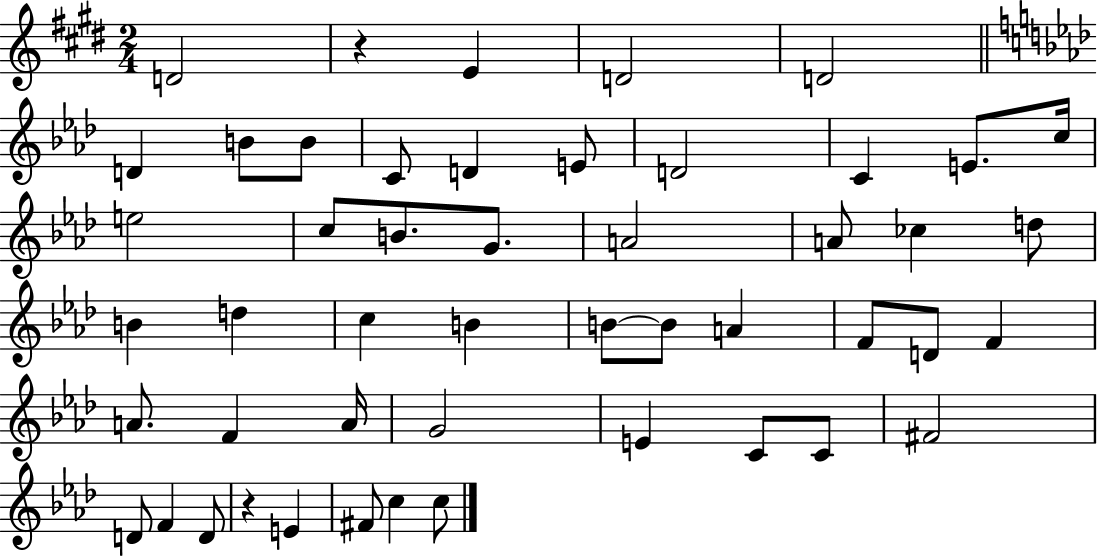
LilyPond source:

{
  \clef treble
  \numericTimeSignature
  \time 2/4
  \key e \major
  d'2 | r4 e'4 | d'2 | d'2 | \break \bar "||" \break \key aes \major d'4 b'8 b'8 | c'8 d'4 e'8 | d'2 | c'4 e'8. c''16 | \break e''2 | c''8 b'8. g'8. | a'2 | a'8 ces''4 d''8 | \break b'4 d''4 | c''4 b'4 | b'8~ b'8 a'4 | f'8 d'8 f'4 | \break a'8. f'4 a'16 | g'2 | e'4 c'8 c'8 | fis'2 | \break d'8 f'4 d'8 | r4 e'4 | fis'8 c''4 c''8 | \bar "|."
}